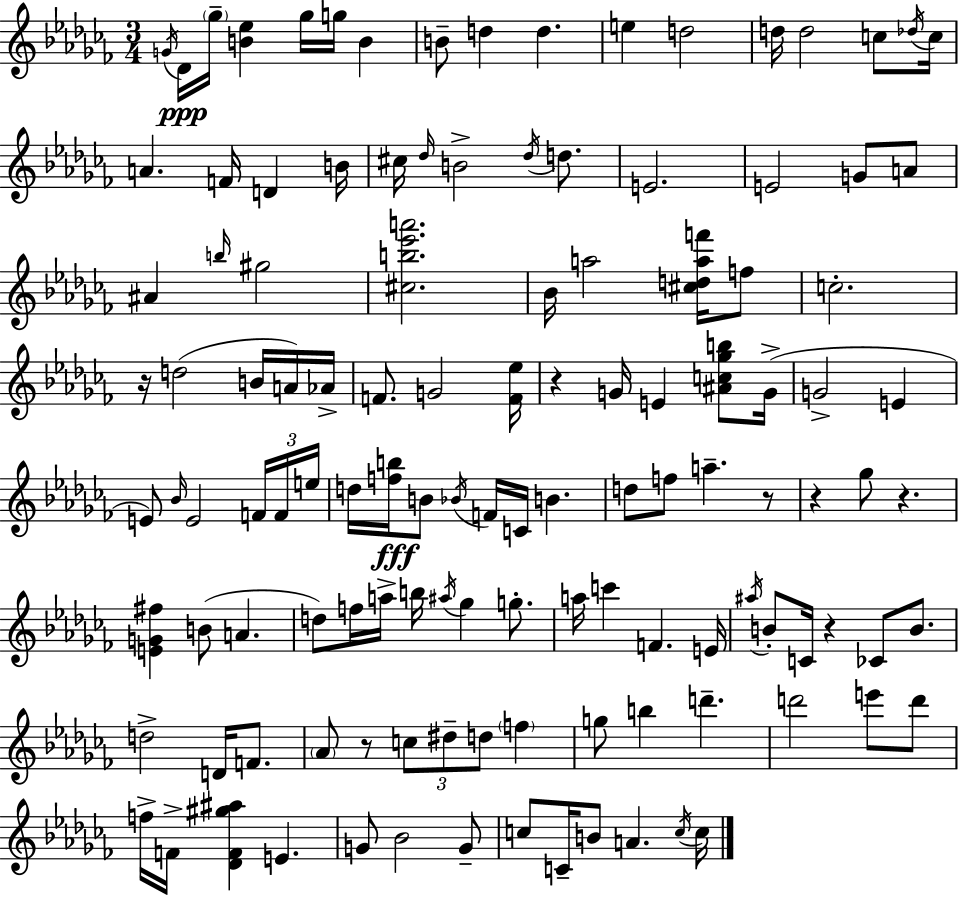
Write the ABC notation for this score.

X:1
T:
M:3/4
L:1/8
K:Abm
{/=G/2} !ppp!D/2 !tenuto!_g/2 [=Be]2 _g/2 =g/2 =B2 | !tenuto!=B =d2 =d3 | =e2 =d4 | =d/2 =d4 =c {/_d/2} =c/2 |
=A3 =F/2 =D2 =B/2 | ^c/2 {d/2} !accent!=B4 {/d/2} =d3/2 | =E6 | =E4 =G =A |
^A2 {=b/2} ^g4 | [^c=be'=a']6 | B/2 =a4 [^c=d=a=f']/2 =f | .=c6 |
z/2 (=d4 =B/2 =A/2) !accent!_A/2 | =F3/2 =G4 [=Fe]/2 | z2 =G/2 =E2 [^A=c_g=b] (!accent!=G/2 | !accent!=G4 =E2 |
=E) {B/2} =E4 (3=F/2 =F/2 =e/2 | =d/2 !fff![=f=b]/2 =B {/_B/2} =F/2 =C/2 =B3 | =d =f !tenuto!=a3 z | z2 g z3 |
[=E=G^f]2 (=B =A3 | =d) =f/2 !accent!=a/2 =b/2 {/^a/2} g2 .=g3/2 | =a/2 =c'2 =F3 =E/2 | {/^a/2} .=B =C/2 z2 _C =B3/2 |
!accent!=d4 =D/2 =F3/2 | A z (3=c !tenuto!^d =d =f2 | =g =b2 !tenuto!=d'3 | =d'4 =e' =d' |
!accent!=f/2 !accent!=F/2 [D=F^g^a]2 =E3 | =G B4 !tenuto!=G | =c !tenuto!=C/2 =B =A3 {/=c/2} =c/2 |]